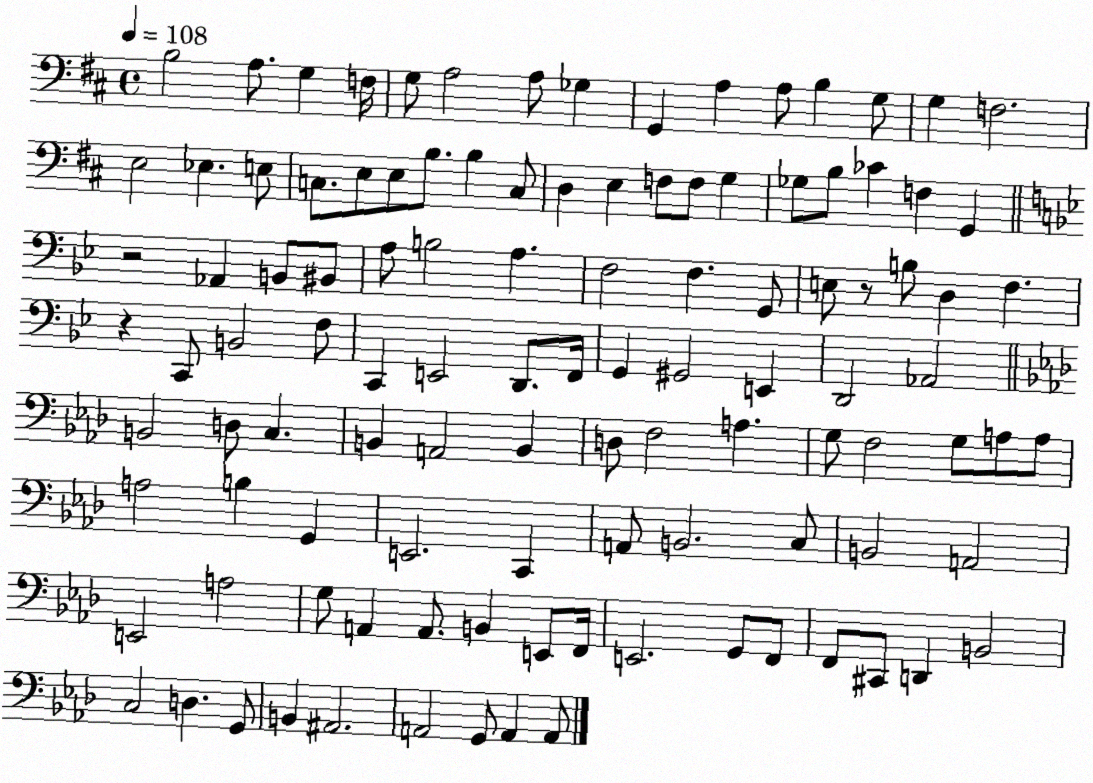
X:1
T:
M:C
L:1/8
Q:1/4=108
K:D clef=bass
B,4 A,3/2 G,2 =F,/2 | G, A,4 A, _G,2 | G,,2 A,2 A, B,2 G, | G,2 =F,6 |
E,4 _E,3 =E, | =C,3/2 E, E, B,3/2 B,2 =C, | D,2 E,2 =F, =F, G,2 | _G, B, _C2 =F,2 =G,,2 ||
K:Gm clef=bass
z4 _A,,2 =B,, ^B,, | A, =B,4 A,3 | F,4 F,3 G,, | =E, z =B, D,2 F,3 |
z2 C,, =B,,4 F, | C,,2 =E,,4 D,,3/2 F,,/2 | G,,2 ^G,,4 =E,,2 | D,,4 _A,,4 ||
K:Fm clef=bass
=B,,4 =D, C,3 | =B,,2 =A,,4 =B,,2 | =D, F,4 =A,3 | G, F,4 G, =A, =A, |
=A,4 =B,2 G,,2 | =E,,6 C,,2 | =A,, =B,,6 C, | =B,,4 =A,,4 |
=E,,4 =A,4 | G, =A,,2 =A,,3/2 =B,,2 =E,, F,,/2 | =E,,6 G,, F,, | F,, ^C,, =D,,2 =B,,4 |
C,4 =D,3 G,, | =B,,2 ^A,,6 | =A,,4 G,, =A,,2 =A,, |]